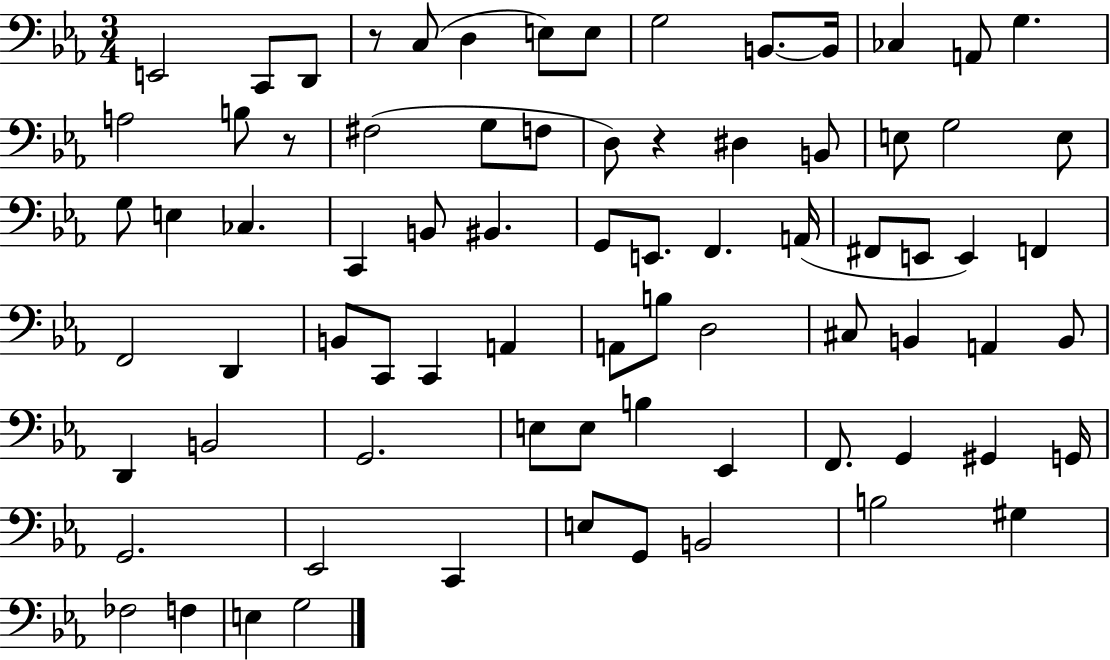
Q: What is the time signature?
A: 3/4